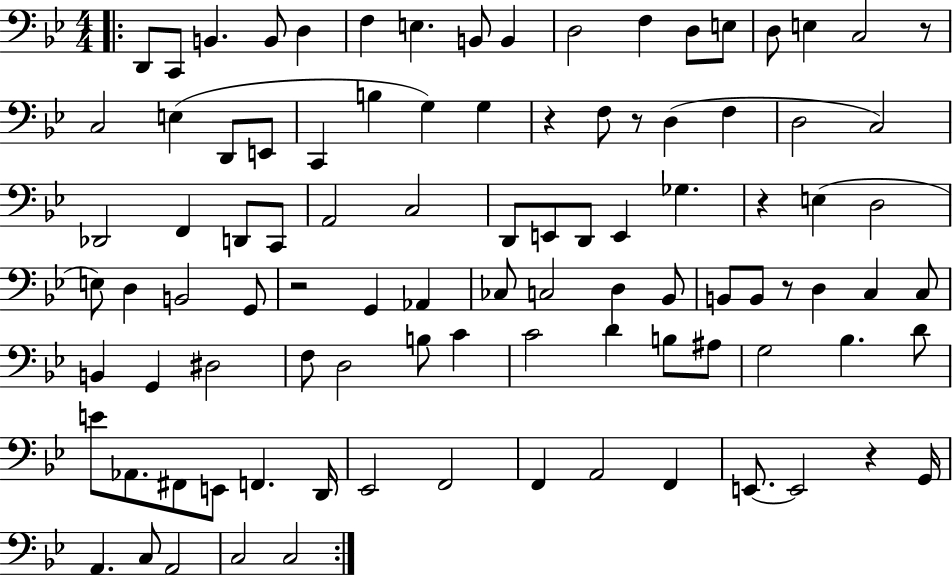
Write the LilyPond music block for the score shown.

{
  \clef bass
  \numericTimeSignature
  \time 4/4
  \key bes \major
  \repeat volta 2 { \bar ".|:" d,8 c,8 b,4. b,8 d4 | f4 e4. b,8 b,4 | d2 f4 d8 e8 | d8 e4 c2 r8 | \break c2 e4( d,8 e,8 | c,4 b4 g4) g4 | r4 f8 r8 d4( f4 | d2 c2) | \break des,2 f,4 d,8 c,8 | a,2 c2 | d,8 e,8 d,8 e,4 ges4. | r4 e4( d2 | \break e8) d4 b,2 g,8 | r2 g,4 aes,4 | ces8 c2 d4 bes,8 | b,8 b,8 r8 d4 c4 c8 | \break b,4 g,4 dis2 | f8 d2 b8 c'4 | c'2 d'4 b8 ais8 | g2 bes4. d'8 | \break e'8 aes,8. fis,8 e,8 f,4. d,16 | ees,2 f,2 | f,4 a,2 f,4 | e,8.~ e,2 r4 g,16 | \break a,4. c8 a,2 | c2 c2 | }
}